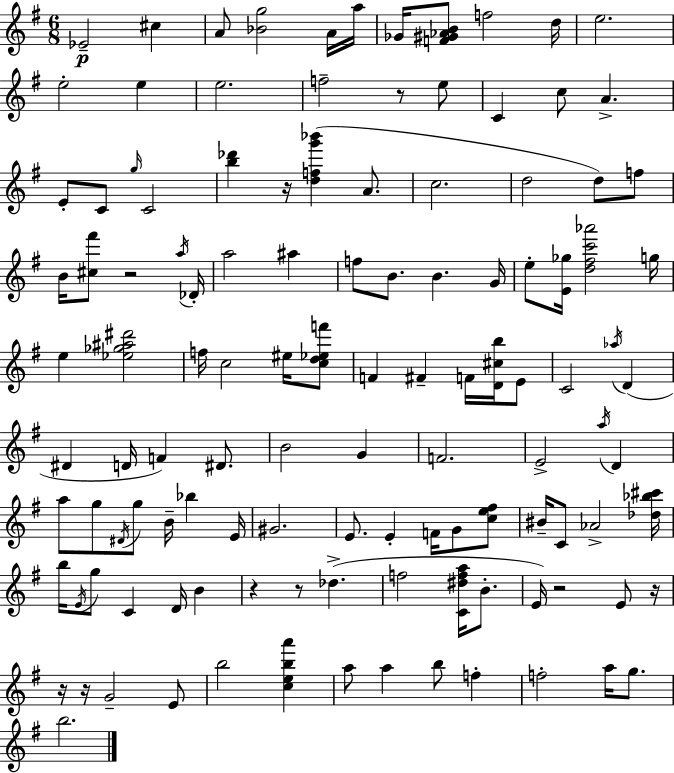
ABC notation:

X:1
T:
M:6/8
L:1/8
K:G
!p!!tenuto!_E4 ^c2 | A [_Bg]4 A/2 a/2 | _G/2 [=F^G_AB] =f4 d/2 | e6 |
.e4 e2 | e6 | !tenuto!=f4 z e | C2 c !accent!A3 |
.E C {g/2} C4 | [b_d']2 z/2 ([=d=fg'_b']2 A3/2 | c6 | d4 d) =f |
B/2 [^cf'] z4 {/a/2} ._D/2 | a4 ^a2 | =f B3/2 B3 G/2 | .e [E_g]/2 [dfc'_a']4 =g/2 |
e2 [_e_g^a^d']4 | =f/2 c4 ^e/2 [cd_e=f'] | =F2 !tenuto!^F2 =F/2 [D^cb]/2 E | C4 {/_a/2} (D2 |
^D2 =D/2 =F2) ^D3/2 | B4 G2 | =F6 | !accent!E4 {/a/2} D2 |
a g {/^D/2} g !tenuto!B/2 _b2 E/2 | ^G6 | E3/2 .E2 =F/2 G [ce^f] | !tenuto!^B/2 C !accent!_A4 [_d_b^c']/2 |
b/2 {/E/2} g C2 D/2 B2 | z2 z (!accent!_d3 | =f4 [C^d=fa]/2 .B3/2 | E/2) z4 E z/2 |
z/2 z/2 !tenuto!G4 E | b4 [ceba']2 | a a2 b .=f2 | .=f4 a/2 g3/2 |
b6 |]